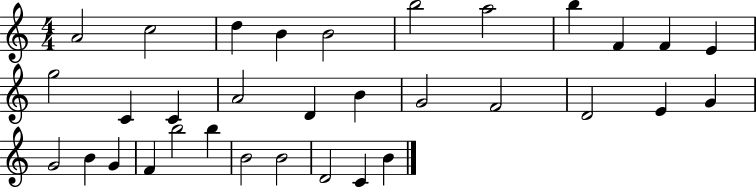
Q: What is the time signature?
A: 4/4